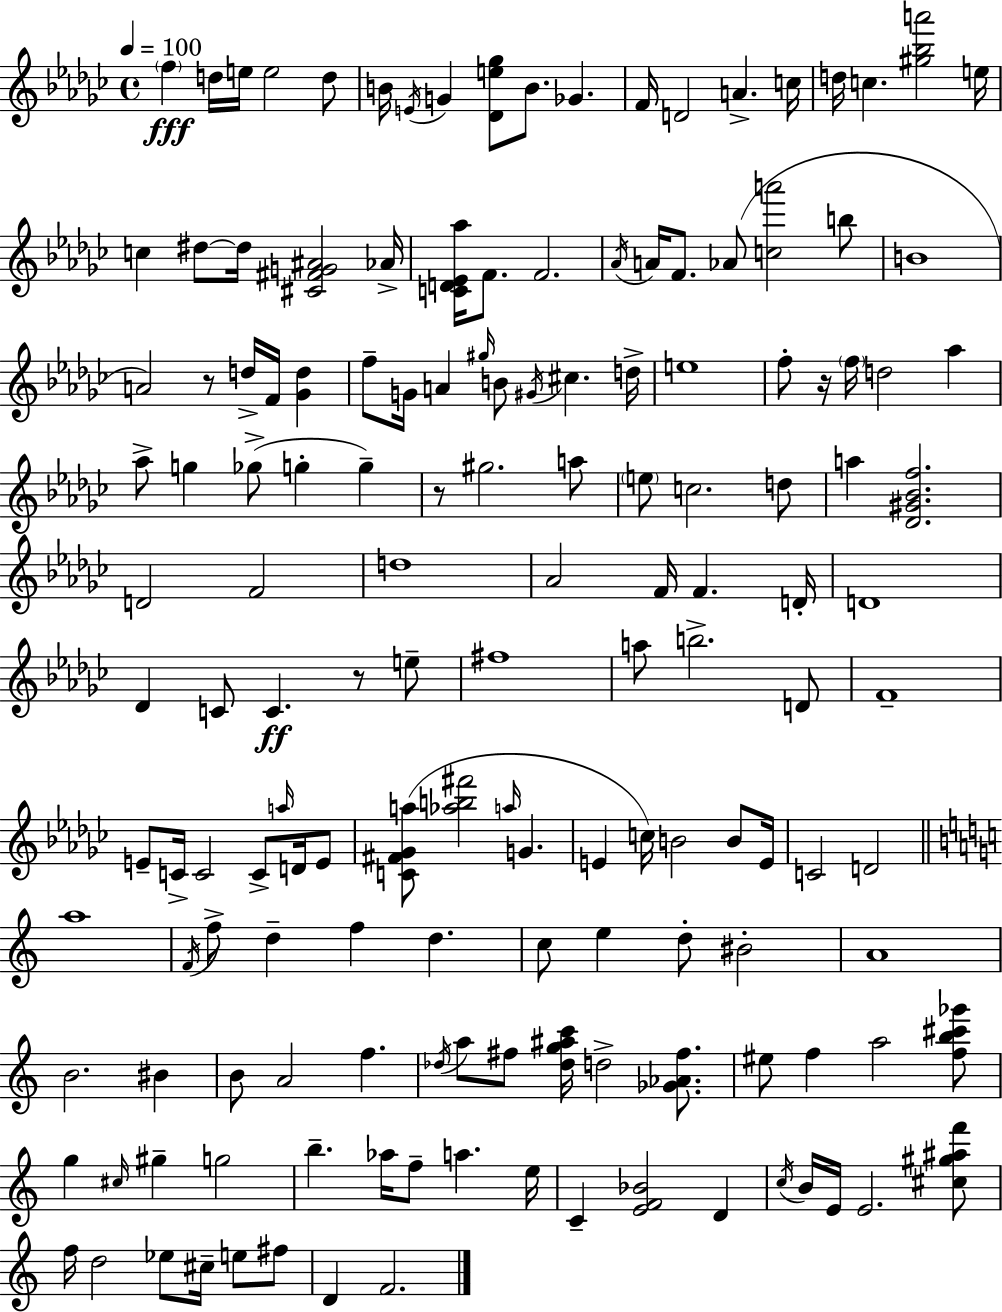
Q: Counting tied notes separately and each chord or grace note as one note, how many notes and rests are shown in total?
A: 153